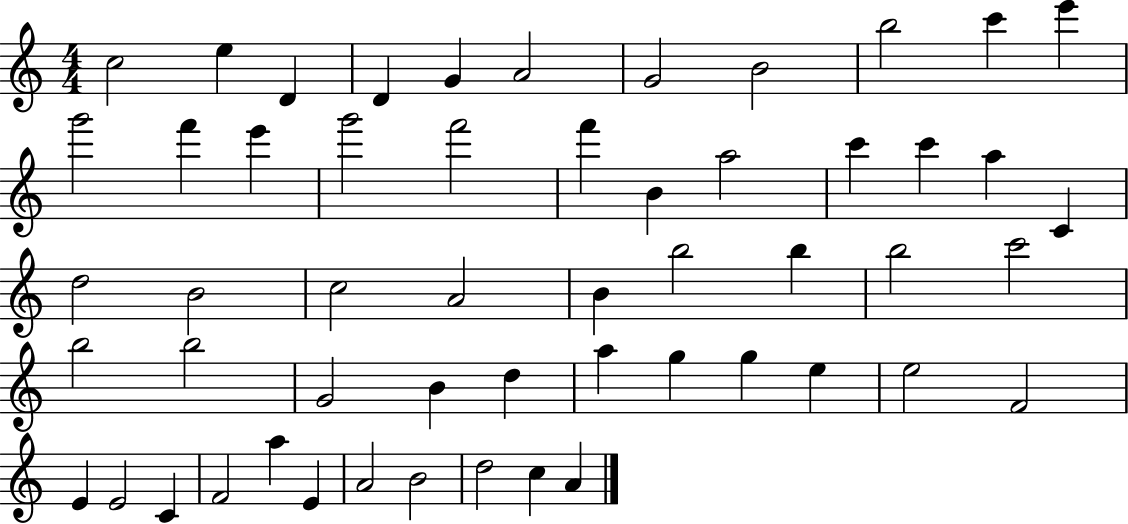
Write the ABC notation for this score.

X:1
T:
M:4/4
L:1/8
K:C
c4 e2 D2 | D2 G2 A4 | G4 B4 | b4 c'2 e'2 |
g'4 f'2 e'2 | g'4 f'4 | f'2 B2 a4 | c'2 c'2 a2 C2 |
d4 B4 | c4 A4 | B2 b4 b2 | b4 c'4 |
b4 b4 | G4 B2 d2 | a2 g2 g2 e2 | e4 F4 |
E2 E4 C2 | F4 a2 E2 | A4 B4 | d4 c2 A2 |]